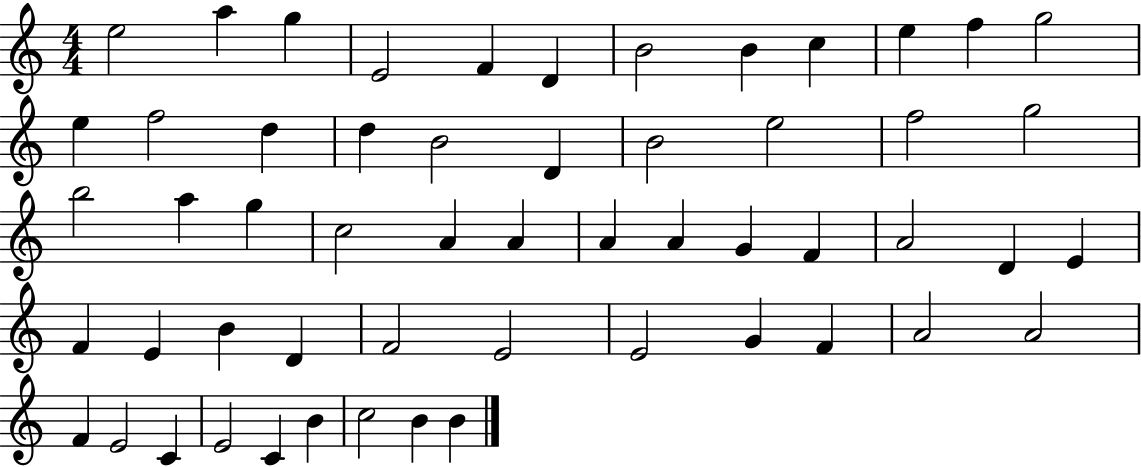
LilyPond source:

{
  \clef treble
  \numericTimeSignature
  \time 4/4
  \key c \major
  e''2 a''4 g''4 | e'2 f'4 d'4 | b'2 b'4 c''4 | e''4 f''4 g''2 | \break e''4 f''2 d''4 | d''4 b'2 d'4 | b'2 e''2 | f''2 g''2 | \break b''2 a''4 g''4 | c''2 a'4 a'4 | a'4 a'4 g'4 f'4 | a'2 d'4 e'4 | \break f'4 e'4 b'4 d'4 | f'2 e'2 | e'2 g'4 f'4 | a'2 a'2 | \break f'4 e'2 c'4 | e'2 c'4 b'4 | c''2 b'4 b'4 | \bar "|."
}